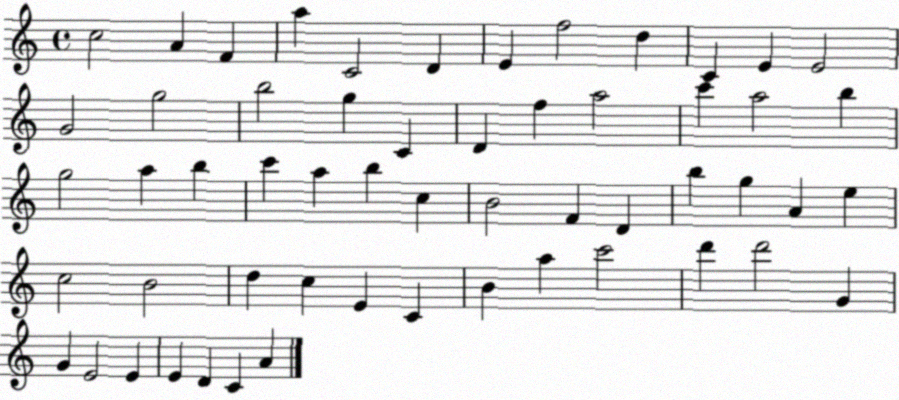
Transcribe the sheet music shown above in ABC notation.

X:1
T:
M:C
L:1/8
K:C
c4 A2 F2 | a2 C4 D2 | E2 f4 d2 | C2 E2 E4 |
G4 g4 | b4 g2 C2 | D2 f2 a4 | c'2 a4 b2 |
g4 a2 b2 | c'2 a2 b2 c2 | B4 F2 D2 | b2 g2 A2 e2 |
c4 B4 | d2 c2 E2 C2 | B2 a2 c'4 | d'2 d'4 G2 |
G2 E4 E2 | E2 D2 C2 A2 |]